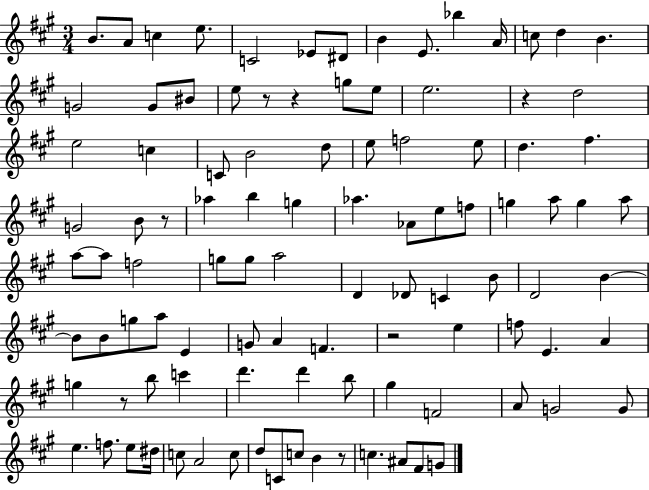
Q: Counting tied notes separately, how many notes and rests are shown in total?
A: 102